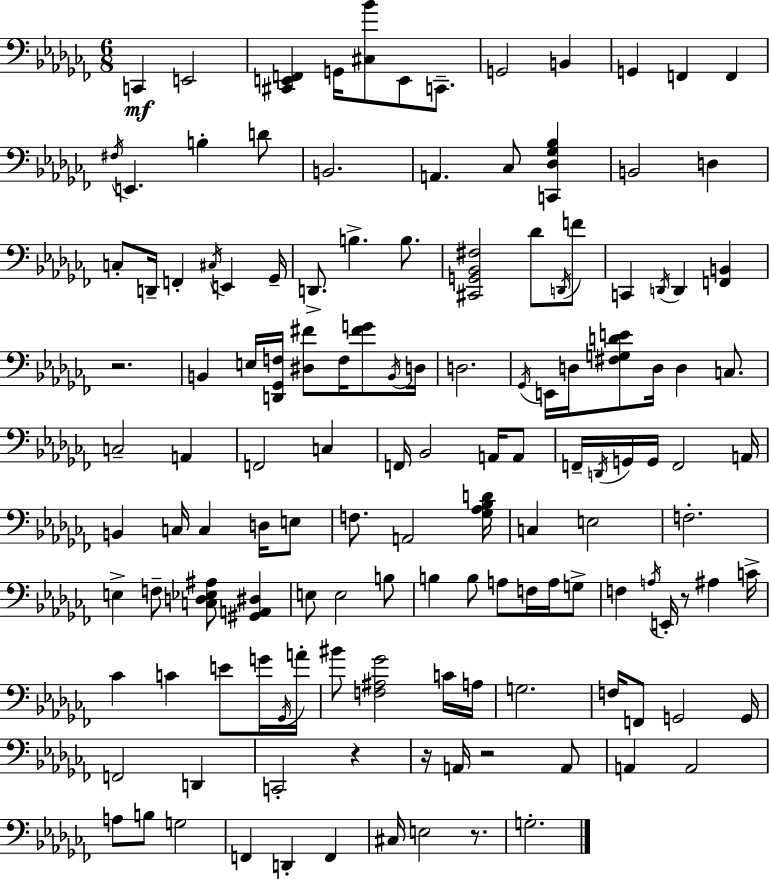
C2/q E2/h [C#2,E2,F2]/q G2/s [C#3,Bb4]/e E2/e C2/e. G2/h B2/q G2/q F2/q F2/q {F#3/s} E2/q. B3/q D4/e B2/h. A2/q. Cb3/e [C2,Db3,Gb3,Bb3]/q B2/h D3/q C3/e D2/s F2/q {C#3/s} E2/q Gb2/s D2/e. B3/q. B3/e. [C#2,G2,Bb2,F#3]/h Db4/e {D2/s} F4/e C2/q {D2/s} D2/q [F2,B2]/q R/h. B2/q E3/s [D2,Gb2,F3]/s [D#3,F#4]/e F3/s [F#4,G4]/e {B2/s} D3/s D3/h. {Gb2/s} E2/s D3/s [F#3,G3,D4,E4]/e D3/s D3/q C3/e. C3/h A2/q F2/h C3/q F2/s Bb2/h A2/s A2/e F2/s {D2/s} G2/s G2/s F2/h A2/s B2/q C3/s C3/q D3/s E3/e F3/e. A2/h [Gb3,Ab3,Bb3,D4]/s C3/q E3/h F3/h. E3/q F3/e [C3,D3,Eb3,A#3]/e [G#2,A2,D#3]/q E3/e E3/h B3/e B3/q B3/e A3/e F3/s A3/s G3/e F3/q {A3/s} E2/s R/e A#3/q C4/s Cb4/q C4/q E4/e G4/s {Gb2/s} A4/s B#4/e [F3,A#3,Gb4]/h C4/s A3/s G3/h. F3/s F2/e G2/h G2/s F2/h D2/q C2/h R/q R/s A2/s R/h A2/e A2/q A2/h A3/e B3/e G3/h F2/q D2/q F2/q C#3/s E3/h R/e. G3/h.